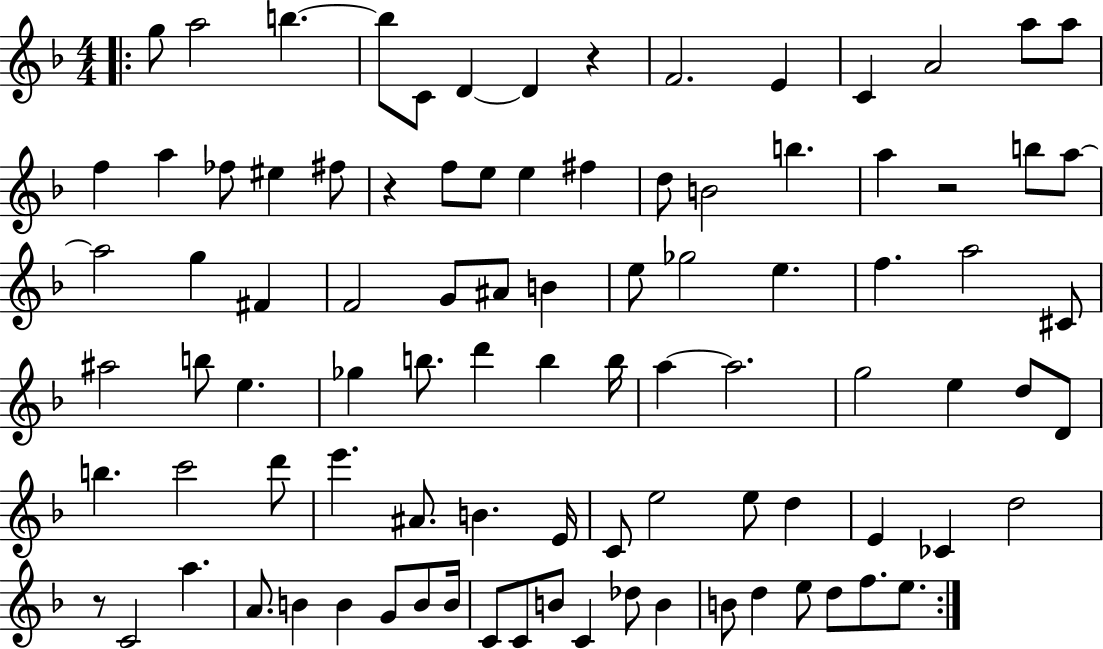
X:1
T:
M:4/4
L:1/8
K:F
|: g a4 =b3- | =b C D2- D2 z2 | F6 E2 | C2 A4 a a |
f2 a2 _f ^e2 ^f | z2 f e e2 ^f2 | d =B4 =b3 | a2 z4 =b a- |
a4 g2 ^F2 | F4 G ^A =B2 | e _g4 e3 | f3 a4 ^C |
^a4 =b e3 | _g2 =b3/2 d'2 =b2 =b/2 | a2- a6 | g4 e2 d D |
=b3 c'4 d' | e'3 ^A3/2 =B3 E/2 | C e4 e d2 | E2 _C2 d4 |
z C4 a3 | A3/2 =B2 =B2 G =B =B/2 | C C =B C2 _d =B2 | =B d2 e d f3/2 e3/2 :|